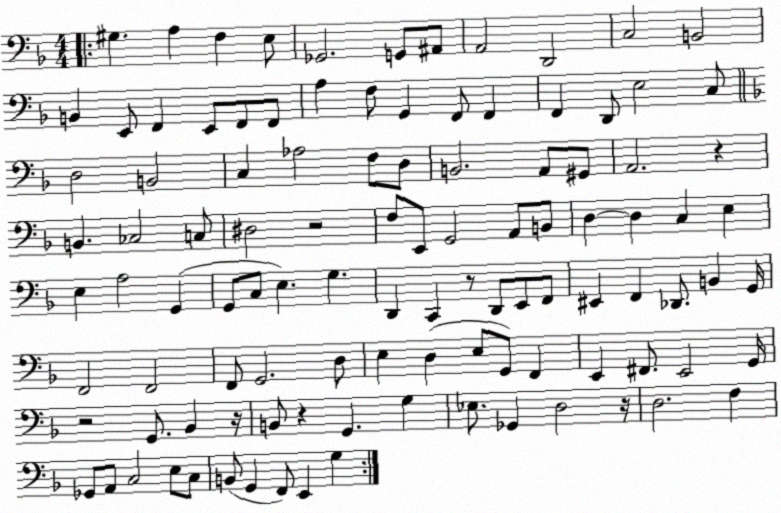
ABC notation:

X:1
T:
M:4/4
L:1/8
K:F clef=bass
|: ^G,3 A,2 F,2 E, | _G,,6 =G,, ^A,, | A,,4 D,,4 | C,4 =B,,4 |
=B,,2 E,, F,,2 E,, F,, F,, | A,2 F, G,,2 F,, F,,2 | F,,2 D,, E,4 C, ||
K:F clef=bass
D,4 =B,,4 | C,2 _A,4 F, D, | =B,,6 A,, ^G,, | A,,6 z2 |
=B,,3 _C,4 =C, | ^D,4 z4 | F, E,, G,,4 A,, =B,, | D,2- D,2 C,2 E,2 |
E,2 A,4 (G,,2 | G,, C, E,3) G,3 | D,,2 C,,2 z D,, E,, F,, | ^E,,2 F,,2 _D,,3/2 =B,,2 G,,/2 |
F,,4 F,,4 | F,, G,,6 D, | E,2 (D,2 E, G,,) F,,2 | E,,2 ^F,,3/2 E,,4 G,,/2 |
z4 G,,3/2 B,,2 z/2 | =B,, z2 G,,3 G,2 | _E,3/2 _G,,2 D,4 z/2 | D,6 F,2 |
_G,, A,, C,4 E, C, | (=B,, G,,2 F,,) E,,2 G,2 :|